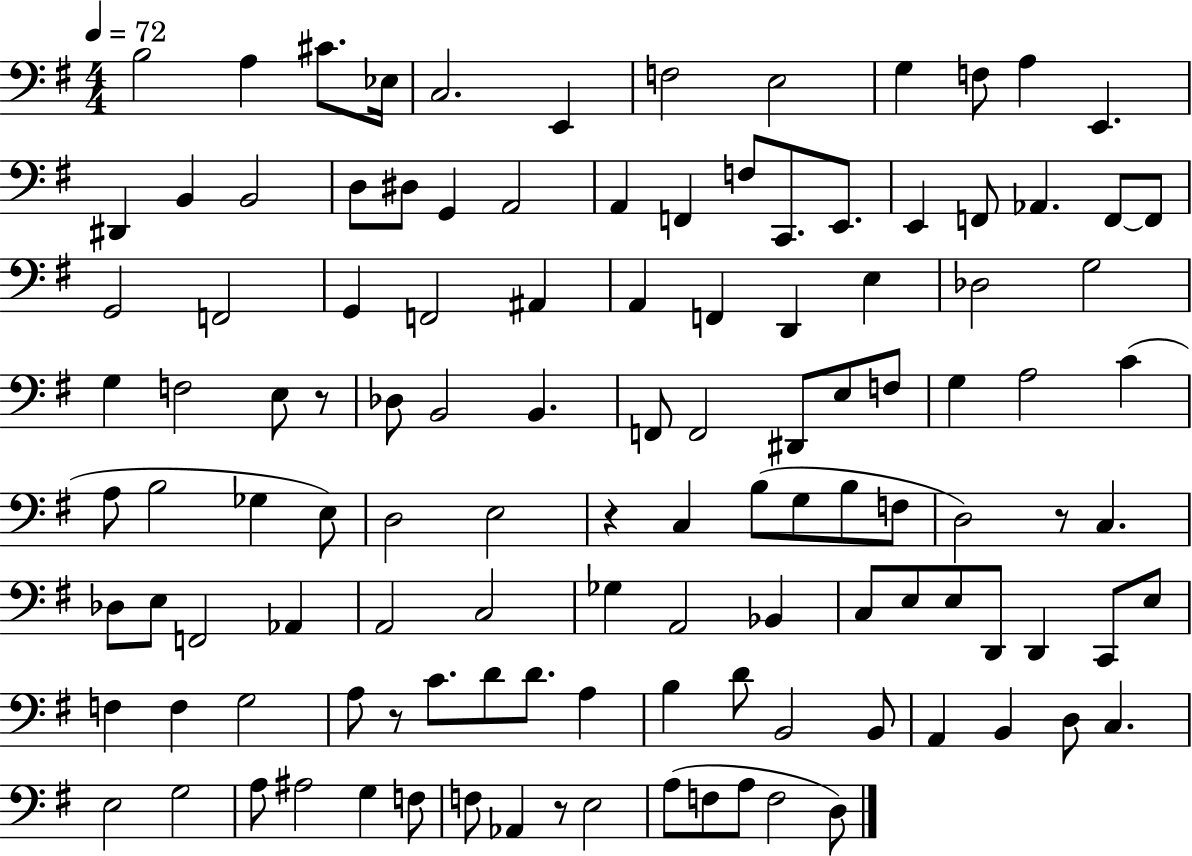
{
  \clef bass
  \numericTimeSignature
  \time 4/4
  \key g \major
  \tempo 4 = 72
  b2 a4 cis'8. ees16 | c2. e,4 | f2 e2 | g4 f8 a4 e,4. | \break dis,4 b,4 b,2 | d8 dis8 g,4 a,2 | a,4 f,4 f8 c,8. e,8. | e,4 f,8 aes,4. f,8~ f,8 | \break g,2 f,2 | g,4 f,2 ais,4 | a,4 f,4 d,4 e4 | des2 g2 | \break g4 f2 e8 r8 | des8 b,2 b,4. | f,8 f,2 dis,8 e8 f8 | g4 a2 c'4( | \break a8 b2 ges4 e8) | d2 e2 | r4 c4 b8( g8 b8 f8 | d2) r8 c4. | \break des8 e8 f,2 aes,4 | a,2 c2 | ges4 a,2 bes,4 | c8 e8 e8 d,8 d,4 c,8 e8 | \break f4 f4 g2 | a8 r8 c'8. d'8 d'8. a4 | b4 d'8 b,2 b,8 | a,4 b,4 d8 c4. | \break e2 g2 | a8 ais2 g4 f8 | f8 aes,4 r8 e2 | a8( f8 a8 f2 d8) | \break \bar "|."
}